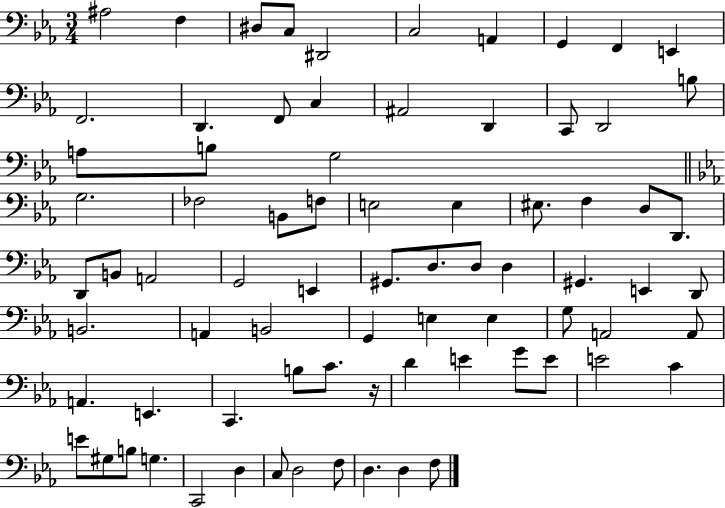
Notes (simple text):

A#3/h F3/q D#3/e C3/e D#2/h C3/h A2/q G2/q F2/q E2/q F2/h. D2/q. F2/e C3/q A#2/h D2/q C2/e D2/h B3/e A3/e B3/e G3/h G3/h. Fb3/h B2/e F3/e E3/h E3/q E#3/e. F3/q D3/e D2/e. D2/e B2/e A2/h G2/h E2/q G#2/e. D3/e. D3/e D3/q G#2/q. E2/q D2/e B2/h. A2/q B2/h G2/q E3/q E3/q G3/e A2/h A2/e A2/q. E2/q. C2/q. B3/e C4/e. R/s D4/q E4/q G4/e E4/e E4/h C4/q E4/e G#3/e B3/e G3/q. C2/h D3/q C3/e D3/h F3/e D3/q. D3/q F3/e